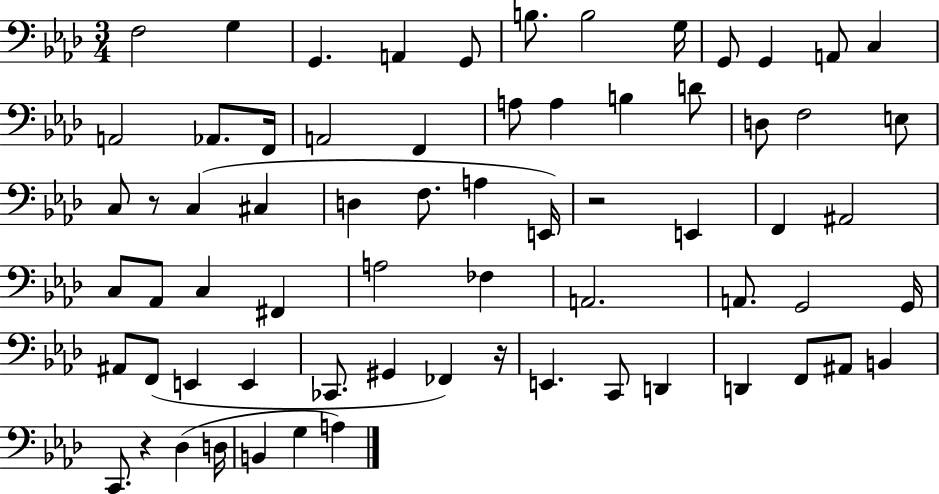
{
  \clef bass
  \numericTimeSignature
  \time 3/4
  \key aes \major
  f2 g4 | g,4. a,4 g,8 | b8. b2 g16 | g,8 g,4 a,8 c4 | \break a,2 aes,8. f,16 | a,2 f,4 | a8 a4 b4 d'8 | d8 f2 e8 | \break c8 r8 c4( cis4 | d4 f8. a4 e,16) | r2 e,4 | f,4 ais,2 | \break c8 aes,8 c4 fis,4 | a2 fes4 | a,2. | a,8. g,2 g,16 | \break ais,8 f,8( e,4 e,4 | ces,8. gis,4 fes,4) r16 | e,4. c,8 d,4 | d,4 f,8 ais,8 b,4 | \break c,8. r4 des4( d16 | b,4 g4 a4) | \bar "|."
}